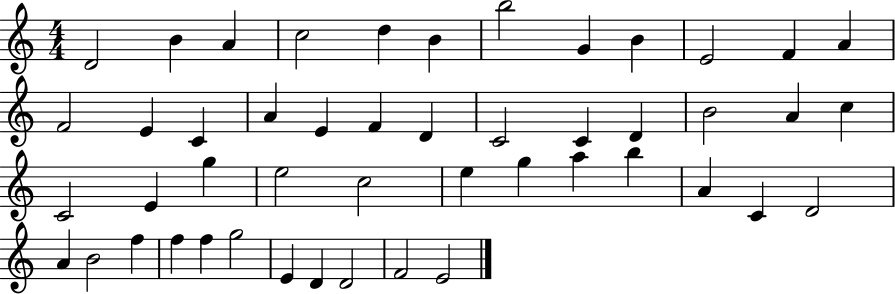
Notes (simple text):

D4/h B4/q A4/q C5/h D5/q B4/q B5/h G4/q B4/q E4/h F4/q A4/q F4/h E4/q C4/q A4/q E4/q F4/q D4/q C4/h C4/q D4/q B4/h A4/q C5/q C4/h E4/q G5/q E5/h C5/h E5/q G5/q A5/q B5/q A4/q C4/q D4/h A4/q B4/h F5/q F5/q F5/q G5/h E4/q D4/q D4/h F4/h E4/h